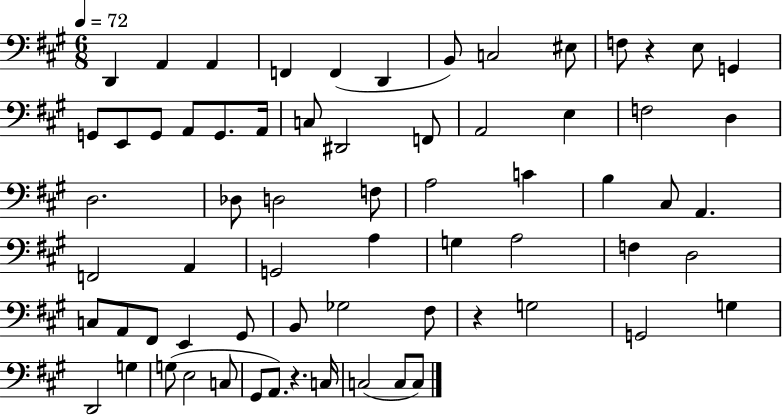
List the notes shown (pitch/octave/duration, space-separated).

D2/q A2/q A2/q F2/q F2/q D2/q B2/e C3/h E#3/e F3/e R/q E3/e G2/q G2/e E2/e G2/e A2/e G2/e. A2/s C3/e D#2/h F2/e A2/h E3/q F3/h D3/q D3/h. Db3/e D3/h F3/e A3/h C4/q B3/q C#3/e A2/q. F2/h A2/q G2/h A3/q G3/q A3/h F3/q D3/h C3/e A2/e F#2/e E2/q G#2/e B2/e Gb3/h F#3/e R/q G3/h G2/h G3/q D2/h G3/q G3/e E3/h C3/e G#2/e A2/e. R/q. C3/s C3/h C3/e C3/e